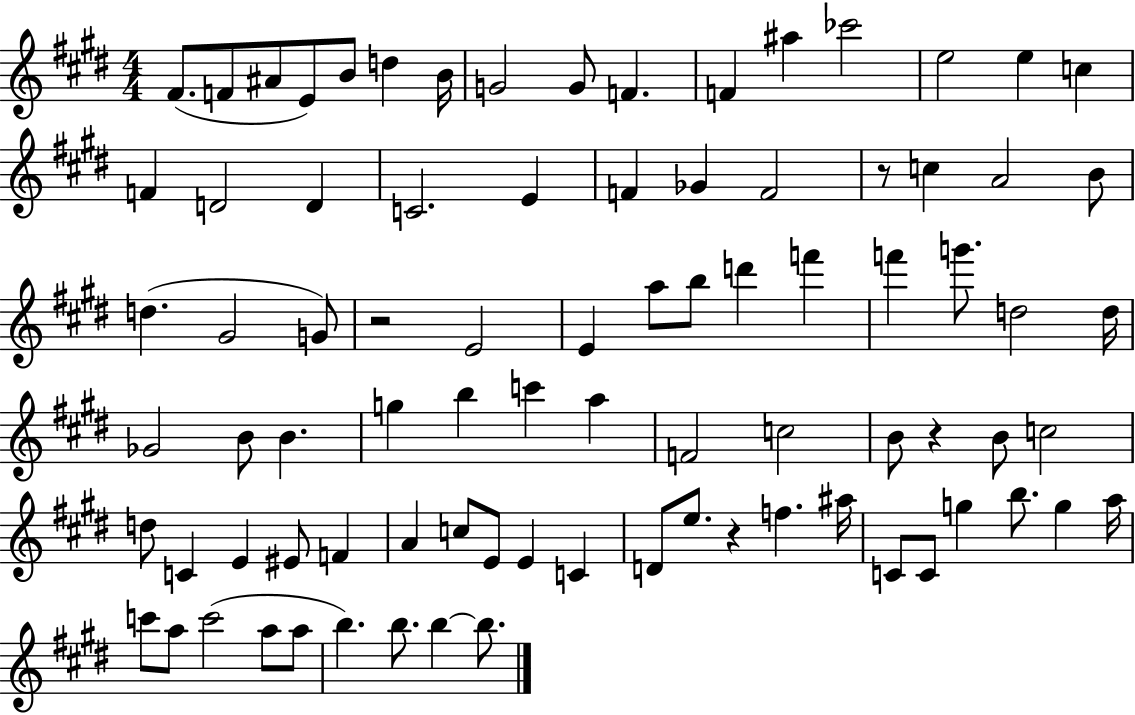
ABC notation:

X:1
T:
M:4/4
L:1/8
K:E
(F3/2 =F ^A E) B =d2 B/2 | =G4 =G =F3 | =F2 ^a2 _c'4 | e4 e2 =c2 |
=F2 =D4 =D2 | =C6 E2 | =F2 _G2 =F4 | z =c2 A4 B |
(=d3 G4 =G) | z4 E4 | E2 a b =d'2 =f'2 | =f'2 =g'3/2 =d4 =d/2 |
_G4 B B3 | =g2 b2 =c'2 a2 | =F4 =c4 | B z2 B =c4 |
=d =C2 E2 ^E =F2 | A2 =c E E2 =C2 | =D e3/2 z2 =f3 ^a/2 | =C =C =g2 b3/2 =g2 a/2 |
=c' a (=c'4 a a | b3) b3/2 b2- b3/2 |]